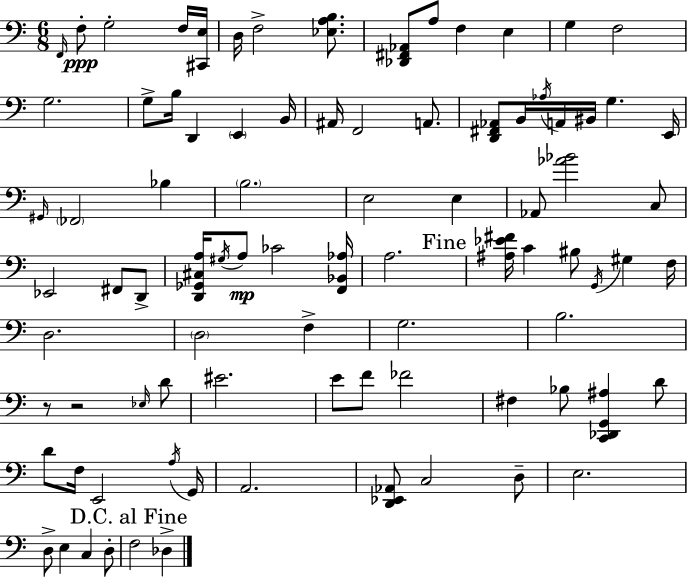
X:1
T:
M:6/8
L:1/8
K:C clef=bass
{F,,/2} !ppp!.F, .G,4 F,/2 [^C,,E,]/2 | D,/2 !accent!F,4 [_E,A,B,]3/2 | [_D,,^F,,_A,,] =A, =F,2 E,2 | G,2 F,4 |
G,6 | !accent!G, B,/2 D,,2 E,,2 B,,/2 | ^A,,/2 F,,4 =A,,3/2 | [D,,^F,,_A,,] B,,/2 {/_A,/2} =A,,/2 ^B,,/2 G,3 E,,/2 |
{^G,,/2} _F,,4 _B,2 | B,6 | E,4 E,2 | _A,, [_A_B]4 C, |
_E,,4 ^F,, !accent!D,, | [D,,_G,,^C,A,]/2 {/^G,/2} !mp!A, _C4 [F,,_B,,_A,]/2 | A,6 "^Fine"| [^A,_E^F]/2 C2 ^B, {/G,,/2} ^G,2 =F,/2 |
D,6 | D,4 !accent!F,2 | G,6 | B,6 |
z z4 {_E,/2} D | ^E6 | E F _F4 | ^F,2 _B, [C,,_D,,G,,^A,]2 =D |
D F,/2 E,,4 {/A,/2} G,,/2 | A,,6 | [D,,_E,,_A,,] C,4 !tenuto!D, | E,6 |
!accent!D, E,2 C,2 .D, | F,4 !accent!_D,2 "^D.C. al Fine"|]